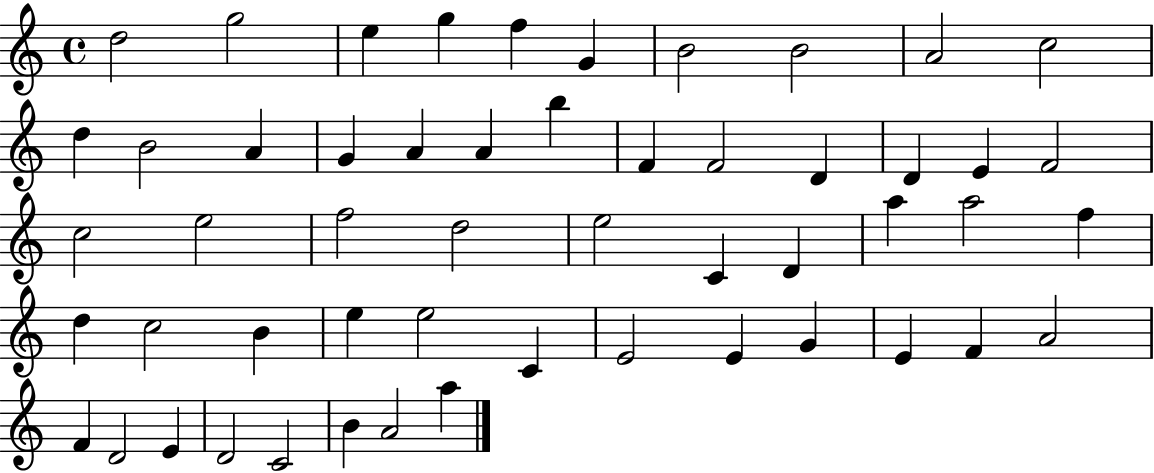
{
  \clef treble
  \time 4/4
  \defaultTimeSignature
  \key c \major
  d''2 g''2 | e''4 g''4 f''4 g'4 | b'2 b'2 | a'2 c''2 | \break d''4 b'2 a'4 | g'4 a'4 a'4 b''4 | f'4 f'2 d'4 | d'4 e'4 f'2 | \break c''2 e''2 | f''2 d''2 | e''2 c'4 d'4 | a''4 a''2 f''4 | \break d''4 c''2 b'4 | e''4 e''2 c'4 | e'2 e'4 g'4 | e'4 f'4 a'2 | \break f'4 d'2 e'4 | d'2 c'2 | b'4 a'2 a''4 | \bar "|."
}